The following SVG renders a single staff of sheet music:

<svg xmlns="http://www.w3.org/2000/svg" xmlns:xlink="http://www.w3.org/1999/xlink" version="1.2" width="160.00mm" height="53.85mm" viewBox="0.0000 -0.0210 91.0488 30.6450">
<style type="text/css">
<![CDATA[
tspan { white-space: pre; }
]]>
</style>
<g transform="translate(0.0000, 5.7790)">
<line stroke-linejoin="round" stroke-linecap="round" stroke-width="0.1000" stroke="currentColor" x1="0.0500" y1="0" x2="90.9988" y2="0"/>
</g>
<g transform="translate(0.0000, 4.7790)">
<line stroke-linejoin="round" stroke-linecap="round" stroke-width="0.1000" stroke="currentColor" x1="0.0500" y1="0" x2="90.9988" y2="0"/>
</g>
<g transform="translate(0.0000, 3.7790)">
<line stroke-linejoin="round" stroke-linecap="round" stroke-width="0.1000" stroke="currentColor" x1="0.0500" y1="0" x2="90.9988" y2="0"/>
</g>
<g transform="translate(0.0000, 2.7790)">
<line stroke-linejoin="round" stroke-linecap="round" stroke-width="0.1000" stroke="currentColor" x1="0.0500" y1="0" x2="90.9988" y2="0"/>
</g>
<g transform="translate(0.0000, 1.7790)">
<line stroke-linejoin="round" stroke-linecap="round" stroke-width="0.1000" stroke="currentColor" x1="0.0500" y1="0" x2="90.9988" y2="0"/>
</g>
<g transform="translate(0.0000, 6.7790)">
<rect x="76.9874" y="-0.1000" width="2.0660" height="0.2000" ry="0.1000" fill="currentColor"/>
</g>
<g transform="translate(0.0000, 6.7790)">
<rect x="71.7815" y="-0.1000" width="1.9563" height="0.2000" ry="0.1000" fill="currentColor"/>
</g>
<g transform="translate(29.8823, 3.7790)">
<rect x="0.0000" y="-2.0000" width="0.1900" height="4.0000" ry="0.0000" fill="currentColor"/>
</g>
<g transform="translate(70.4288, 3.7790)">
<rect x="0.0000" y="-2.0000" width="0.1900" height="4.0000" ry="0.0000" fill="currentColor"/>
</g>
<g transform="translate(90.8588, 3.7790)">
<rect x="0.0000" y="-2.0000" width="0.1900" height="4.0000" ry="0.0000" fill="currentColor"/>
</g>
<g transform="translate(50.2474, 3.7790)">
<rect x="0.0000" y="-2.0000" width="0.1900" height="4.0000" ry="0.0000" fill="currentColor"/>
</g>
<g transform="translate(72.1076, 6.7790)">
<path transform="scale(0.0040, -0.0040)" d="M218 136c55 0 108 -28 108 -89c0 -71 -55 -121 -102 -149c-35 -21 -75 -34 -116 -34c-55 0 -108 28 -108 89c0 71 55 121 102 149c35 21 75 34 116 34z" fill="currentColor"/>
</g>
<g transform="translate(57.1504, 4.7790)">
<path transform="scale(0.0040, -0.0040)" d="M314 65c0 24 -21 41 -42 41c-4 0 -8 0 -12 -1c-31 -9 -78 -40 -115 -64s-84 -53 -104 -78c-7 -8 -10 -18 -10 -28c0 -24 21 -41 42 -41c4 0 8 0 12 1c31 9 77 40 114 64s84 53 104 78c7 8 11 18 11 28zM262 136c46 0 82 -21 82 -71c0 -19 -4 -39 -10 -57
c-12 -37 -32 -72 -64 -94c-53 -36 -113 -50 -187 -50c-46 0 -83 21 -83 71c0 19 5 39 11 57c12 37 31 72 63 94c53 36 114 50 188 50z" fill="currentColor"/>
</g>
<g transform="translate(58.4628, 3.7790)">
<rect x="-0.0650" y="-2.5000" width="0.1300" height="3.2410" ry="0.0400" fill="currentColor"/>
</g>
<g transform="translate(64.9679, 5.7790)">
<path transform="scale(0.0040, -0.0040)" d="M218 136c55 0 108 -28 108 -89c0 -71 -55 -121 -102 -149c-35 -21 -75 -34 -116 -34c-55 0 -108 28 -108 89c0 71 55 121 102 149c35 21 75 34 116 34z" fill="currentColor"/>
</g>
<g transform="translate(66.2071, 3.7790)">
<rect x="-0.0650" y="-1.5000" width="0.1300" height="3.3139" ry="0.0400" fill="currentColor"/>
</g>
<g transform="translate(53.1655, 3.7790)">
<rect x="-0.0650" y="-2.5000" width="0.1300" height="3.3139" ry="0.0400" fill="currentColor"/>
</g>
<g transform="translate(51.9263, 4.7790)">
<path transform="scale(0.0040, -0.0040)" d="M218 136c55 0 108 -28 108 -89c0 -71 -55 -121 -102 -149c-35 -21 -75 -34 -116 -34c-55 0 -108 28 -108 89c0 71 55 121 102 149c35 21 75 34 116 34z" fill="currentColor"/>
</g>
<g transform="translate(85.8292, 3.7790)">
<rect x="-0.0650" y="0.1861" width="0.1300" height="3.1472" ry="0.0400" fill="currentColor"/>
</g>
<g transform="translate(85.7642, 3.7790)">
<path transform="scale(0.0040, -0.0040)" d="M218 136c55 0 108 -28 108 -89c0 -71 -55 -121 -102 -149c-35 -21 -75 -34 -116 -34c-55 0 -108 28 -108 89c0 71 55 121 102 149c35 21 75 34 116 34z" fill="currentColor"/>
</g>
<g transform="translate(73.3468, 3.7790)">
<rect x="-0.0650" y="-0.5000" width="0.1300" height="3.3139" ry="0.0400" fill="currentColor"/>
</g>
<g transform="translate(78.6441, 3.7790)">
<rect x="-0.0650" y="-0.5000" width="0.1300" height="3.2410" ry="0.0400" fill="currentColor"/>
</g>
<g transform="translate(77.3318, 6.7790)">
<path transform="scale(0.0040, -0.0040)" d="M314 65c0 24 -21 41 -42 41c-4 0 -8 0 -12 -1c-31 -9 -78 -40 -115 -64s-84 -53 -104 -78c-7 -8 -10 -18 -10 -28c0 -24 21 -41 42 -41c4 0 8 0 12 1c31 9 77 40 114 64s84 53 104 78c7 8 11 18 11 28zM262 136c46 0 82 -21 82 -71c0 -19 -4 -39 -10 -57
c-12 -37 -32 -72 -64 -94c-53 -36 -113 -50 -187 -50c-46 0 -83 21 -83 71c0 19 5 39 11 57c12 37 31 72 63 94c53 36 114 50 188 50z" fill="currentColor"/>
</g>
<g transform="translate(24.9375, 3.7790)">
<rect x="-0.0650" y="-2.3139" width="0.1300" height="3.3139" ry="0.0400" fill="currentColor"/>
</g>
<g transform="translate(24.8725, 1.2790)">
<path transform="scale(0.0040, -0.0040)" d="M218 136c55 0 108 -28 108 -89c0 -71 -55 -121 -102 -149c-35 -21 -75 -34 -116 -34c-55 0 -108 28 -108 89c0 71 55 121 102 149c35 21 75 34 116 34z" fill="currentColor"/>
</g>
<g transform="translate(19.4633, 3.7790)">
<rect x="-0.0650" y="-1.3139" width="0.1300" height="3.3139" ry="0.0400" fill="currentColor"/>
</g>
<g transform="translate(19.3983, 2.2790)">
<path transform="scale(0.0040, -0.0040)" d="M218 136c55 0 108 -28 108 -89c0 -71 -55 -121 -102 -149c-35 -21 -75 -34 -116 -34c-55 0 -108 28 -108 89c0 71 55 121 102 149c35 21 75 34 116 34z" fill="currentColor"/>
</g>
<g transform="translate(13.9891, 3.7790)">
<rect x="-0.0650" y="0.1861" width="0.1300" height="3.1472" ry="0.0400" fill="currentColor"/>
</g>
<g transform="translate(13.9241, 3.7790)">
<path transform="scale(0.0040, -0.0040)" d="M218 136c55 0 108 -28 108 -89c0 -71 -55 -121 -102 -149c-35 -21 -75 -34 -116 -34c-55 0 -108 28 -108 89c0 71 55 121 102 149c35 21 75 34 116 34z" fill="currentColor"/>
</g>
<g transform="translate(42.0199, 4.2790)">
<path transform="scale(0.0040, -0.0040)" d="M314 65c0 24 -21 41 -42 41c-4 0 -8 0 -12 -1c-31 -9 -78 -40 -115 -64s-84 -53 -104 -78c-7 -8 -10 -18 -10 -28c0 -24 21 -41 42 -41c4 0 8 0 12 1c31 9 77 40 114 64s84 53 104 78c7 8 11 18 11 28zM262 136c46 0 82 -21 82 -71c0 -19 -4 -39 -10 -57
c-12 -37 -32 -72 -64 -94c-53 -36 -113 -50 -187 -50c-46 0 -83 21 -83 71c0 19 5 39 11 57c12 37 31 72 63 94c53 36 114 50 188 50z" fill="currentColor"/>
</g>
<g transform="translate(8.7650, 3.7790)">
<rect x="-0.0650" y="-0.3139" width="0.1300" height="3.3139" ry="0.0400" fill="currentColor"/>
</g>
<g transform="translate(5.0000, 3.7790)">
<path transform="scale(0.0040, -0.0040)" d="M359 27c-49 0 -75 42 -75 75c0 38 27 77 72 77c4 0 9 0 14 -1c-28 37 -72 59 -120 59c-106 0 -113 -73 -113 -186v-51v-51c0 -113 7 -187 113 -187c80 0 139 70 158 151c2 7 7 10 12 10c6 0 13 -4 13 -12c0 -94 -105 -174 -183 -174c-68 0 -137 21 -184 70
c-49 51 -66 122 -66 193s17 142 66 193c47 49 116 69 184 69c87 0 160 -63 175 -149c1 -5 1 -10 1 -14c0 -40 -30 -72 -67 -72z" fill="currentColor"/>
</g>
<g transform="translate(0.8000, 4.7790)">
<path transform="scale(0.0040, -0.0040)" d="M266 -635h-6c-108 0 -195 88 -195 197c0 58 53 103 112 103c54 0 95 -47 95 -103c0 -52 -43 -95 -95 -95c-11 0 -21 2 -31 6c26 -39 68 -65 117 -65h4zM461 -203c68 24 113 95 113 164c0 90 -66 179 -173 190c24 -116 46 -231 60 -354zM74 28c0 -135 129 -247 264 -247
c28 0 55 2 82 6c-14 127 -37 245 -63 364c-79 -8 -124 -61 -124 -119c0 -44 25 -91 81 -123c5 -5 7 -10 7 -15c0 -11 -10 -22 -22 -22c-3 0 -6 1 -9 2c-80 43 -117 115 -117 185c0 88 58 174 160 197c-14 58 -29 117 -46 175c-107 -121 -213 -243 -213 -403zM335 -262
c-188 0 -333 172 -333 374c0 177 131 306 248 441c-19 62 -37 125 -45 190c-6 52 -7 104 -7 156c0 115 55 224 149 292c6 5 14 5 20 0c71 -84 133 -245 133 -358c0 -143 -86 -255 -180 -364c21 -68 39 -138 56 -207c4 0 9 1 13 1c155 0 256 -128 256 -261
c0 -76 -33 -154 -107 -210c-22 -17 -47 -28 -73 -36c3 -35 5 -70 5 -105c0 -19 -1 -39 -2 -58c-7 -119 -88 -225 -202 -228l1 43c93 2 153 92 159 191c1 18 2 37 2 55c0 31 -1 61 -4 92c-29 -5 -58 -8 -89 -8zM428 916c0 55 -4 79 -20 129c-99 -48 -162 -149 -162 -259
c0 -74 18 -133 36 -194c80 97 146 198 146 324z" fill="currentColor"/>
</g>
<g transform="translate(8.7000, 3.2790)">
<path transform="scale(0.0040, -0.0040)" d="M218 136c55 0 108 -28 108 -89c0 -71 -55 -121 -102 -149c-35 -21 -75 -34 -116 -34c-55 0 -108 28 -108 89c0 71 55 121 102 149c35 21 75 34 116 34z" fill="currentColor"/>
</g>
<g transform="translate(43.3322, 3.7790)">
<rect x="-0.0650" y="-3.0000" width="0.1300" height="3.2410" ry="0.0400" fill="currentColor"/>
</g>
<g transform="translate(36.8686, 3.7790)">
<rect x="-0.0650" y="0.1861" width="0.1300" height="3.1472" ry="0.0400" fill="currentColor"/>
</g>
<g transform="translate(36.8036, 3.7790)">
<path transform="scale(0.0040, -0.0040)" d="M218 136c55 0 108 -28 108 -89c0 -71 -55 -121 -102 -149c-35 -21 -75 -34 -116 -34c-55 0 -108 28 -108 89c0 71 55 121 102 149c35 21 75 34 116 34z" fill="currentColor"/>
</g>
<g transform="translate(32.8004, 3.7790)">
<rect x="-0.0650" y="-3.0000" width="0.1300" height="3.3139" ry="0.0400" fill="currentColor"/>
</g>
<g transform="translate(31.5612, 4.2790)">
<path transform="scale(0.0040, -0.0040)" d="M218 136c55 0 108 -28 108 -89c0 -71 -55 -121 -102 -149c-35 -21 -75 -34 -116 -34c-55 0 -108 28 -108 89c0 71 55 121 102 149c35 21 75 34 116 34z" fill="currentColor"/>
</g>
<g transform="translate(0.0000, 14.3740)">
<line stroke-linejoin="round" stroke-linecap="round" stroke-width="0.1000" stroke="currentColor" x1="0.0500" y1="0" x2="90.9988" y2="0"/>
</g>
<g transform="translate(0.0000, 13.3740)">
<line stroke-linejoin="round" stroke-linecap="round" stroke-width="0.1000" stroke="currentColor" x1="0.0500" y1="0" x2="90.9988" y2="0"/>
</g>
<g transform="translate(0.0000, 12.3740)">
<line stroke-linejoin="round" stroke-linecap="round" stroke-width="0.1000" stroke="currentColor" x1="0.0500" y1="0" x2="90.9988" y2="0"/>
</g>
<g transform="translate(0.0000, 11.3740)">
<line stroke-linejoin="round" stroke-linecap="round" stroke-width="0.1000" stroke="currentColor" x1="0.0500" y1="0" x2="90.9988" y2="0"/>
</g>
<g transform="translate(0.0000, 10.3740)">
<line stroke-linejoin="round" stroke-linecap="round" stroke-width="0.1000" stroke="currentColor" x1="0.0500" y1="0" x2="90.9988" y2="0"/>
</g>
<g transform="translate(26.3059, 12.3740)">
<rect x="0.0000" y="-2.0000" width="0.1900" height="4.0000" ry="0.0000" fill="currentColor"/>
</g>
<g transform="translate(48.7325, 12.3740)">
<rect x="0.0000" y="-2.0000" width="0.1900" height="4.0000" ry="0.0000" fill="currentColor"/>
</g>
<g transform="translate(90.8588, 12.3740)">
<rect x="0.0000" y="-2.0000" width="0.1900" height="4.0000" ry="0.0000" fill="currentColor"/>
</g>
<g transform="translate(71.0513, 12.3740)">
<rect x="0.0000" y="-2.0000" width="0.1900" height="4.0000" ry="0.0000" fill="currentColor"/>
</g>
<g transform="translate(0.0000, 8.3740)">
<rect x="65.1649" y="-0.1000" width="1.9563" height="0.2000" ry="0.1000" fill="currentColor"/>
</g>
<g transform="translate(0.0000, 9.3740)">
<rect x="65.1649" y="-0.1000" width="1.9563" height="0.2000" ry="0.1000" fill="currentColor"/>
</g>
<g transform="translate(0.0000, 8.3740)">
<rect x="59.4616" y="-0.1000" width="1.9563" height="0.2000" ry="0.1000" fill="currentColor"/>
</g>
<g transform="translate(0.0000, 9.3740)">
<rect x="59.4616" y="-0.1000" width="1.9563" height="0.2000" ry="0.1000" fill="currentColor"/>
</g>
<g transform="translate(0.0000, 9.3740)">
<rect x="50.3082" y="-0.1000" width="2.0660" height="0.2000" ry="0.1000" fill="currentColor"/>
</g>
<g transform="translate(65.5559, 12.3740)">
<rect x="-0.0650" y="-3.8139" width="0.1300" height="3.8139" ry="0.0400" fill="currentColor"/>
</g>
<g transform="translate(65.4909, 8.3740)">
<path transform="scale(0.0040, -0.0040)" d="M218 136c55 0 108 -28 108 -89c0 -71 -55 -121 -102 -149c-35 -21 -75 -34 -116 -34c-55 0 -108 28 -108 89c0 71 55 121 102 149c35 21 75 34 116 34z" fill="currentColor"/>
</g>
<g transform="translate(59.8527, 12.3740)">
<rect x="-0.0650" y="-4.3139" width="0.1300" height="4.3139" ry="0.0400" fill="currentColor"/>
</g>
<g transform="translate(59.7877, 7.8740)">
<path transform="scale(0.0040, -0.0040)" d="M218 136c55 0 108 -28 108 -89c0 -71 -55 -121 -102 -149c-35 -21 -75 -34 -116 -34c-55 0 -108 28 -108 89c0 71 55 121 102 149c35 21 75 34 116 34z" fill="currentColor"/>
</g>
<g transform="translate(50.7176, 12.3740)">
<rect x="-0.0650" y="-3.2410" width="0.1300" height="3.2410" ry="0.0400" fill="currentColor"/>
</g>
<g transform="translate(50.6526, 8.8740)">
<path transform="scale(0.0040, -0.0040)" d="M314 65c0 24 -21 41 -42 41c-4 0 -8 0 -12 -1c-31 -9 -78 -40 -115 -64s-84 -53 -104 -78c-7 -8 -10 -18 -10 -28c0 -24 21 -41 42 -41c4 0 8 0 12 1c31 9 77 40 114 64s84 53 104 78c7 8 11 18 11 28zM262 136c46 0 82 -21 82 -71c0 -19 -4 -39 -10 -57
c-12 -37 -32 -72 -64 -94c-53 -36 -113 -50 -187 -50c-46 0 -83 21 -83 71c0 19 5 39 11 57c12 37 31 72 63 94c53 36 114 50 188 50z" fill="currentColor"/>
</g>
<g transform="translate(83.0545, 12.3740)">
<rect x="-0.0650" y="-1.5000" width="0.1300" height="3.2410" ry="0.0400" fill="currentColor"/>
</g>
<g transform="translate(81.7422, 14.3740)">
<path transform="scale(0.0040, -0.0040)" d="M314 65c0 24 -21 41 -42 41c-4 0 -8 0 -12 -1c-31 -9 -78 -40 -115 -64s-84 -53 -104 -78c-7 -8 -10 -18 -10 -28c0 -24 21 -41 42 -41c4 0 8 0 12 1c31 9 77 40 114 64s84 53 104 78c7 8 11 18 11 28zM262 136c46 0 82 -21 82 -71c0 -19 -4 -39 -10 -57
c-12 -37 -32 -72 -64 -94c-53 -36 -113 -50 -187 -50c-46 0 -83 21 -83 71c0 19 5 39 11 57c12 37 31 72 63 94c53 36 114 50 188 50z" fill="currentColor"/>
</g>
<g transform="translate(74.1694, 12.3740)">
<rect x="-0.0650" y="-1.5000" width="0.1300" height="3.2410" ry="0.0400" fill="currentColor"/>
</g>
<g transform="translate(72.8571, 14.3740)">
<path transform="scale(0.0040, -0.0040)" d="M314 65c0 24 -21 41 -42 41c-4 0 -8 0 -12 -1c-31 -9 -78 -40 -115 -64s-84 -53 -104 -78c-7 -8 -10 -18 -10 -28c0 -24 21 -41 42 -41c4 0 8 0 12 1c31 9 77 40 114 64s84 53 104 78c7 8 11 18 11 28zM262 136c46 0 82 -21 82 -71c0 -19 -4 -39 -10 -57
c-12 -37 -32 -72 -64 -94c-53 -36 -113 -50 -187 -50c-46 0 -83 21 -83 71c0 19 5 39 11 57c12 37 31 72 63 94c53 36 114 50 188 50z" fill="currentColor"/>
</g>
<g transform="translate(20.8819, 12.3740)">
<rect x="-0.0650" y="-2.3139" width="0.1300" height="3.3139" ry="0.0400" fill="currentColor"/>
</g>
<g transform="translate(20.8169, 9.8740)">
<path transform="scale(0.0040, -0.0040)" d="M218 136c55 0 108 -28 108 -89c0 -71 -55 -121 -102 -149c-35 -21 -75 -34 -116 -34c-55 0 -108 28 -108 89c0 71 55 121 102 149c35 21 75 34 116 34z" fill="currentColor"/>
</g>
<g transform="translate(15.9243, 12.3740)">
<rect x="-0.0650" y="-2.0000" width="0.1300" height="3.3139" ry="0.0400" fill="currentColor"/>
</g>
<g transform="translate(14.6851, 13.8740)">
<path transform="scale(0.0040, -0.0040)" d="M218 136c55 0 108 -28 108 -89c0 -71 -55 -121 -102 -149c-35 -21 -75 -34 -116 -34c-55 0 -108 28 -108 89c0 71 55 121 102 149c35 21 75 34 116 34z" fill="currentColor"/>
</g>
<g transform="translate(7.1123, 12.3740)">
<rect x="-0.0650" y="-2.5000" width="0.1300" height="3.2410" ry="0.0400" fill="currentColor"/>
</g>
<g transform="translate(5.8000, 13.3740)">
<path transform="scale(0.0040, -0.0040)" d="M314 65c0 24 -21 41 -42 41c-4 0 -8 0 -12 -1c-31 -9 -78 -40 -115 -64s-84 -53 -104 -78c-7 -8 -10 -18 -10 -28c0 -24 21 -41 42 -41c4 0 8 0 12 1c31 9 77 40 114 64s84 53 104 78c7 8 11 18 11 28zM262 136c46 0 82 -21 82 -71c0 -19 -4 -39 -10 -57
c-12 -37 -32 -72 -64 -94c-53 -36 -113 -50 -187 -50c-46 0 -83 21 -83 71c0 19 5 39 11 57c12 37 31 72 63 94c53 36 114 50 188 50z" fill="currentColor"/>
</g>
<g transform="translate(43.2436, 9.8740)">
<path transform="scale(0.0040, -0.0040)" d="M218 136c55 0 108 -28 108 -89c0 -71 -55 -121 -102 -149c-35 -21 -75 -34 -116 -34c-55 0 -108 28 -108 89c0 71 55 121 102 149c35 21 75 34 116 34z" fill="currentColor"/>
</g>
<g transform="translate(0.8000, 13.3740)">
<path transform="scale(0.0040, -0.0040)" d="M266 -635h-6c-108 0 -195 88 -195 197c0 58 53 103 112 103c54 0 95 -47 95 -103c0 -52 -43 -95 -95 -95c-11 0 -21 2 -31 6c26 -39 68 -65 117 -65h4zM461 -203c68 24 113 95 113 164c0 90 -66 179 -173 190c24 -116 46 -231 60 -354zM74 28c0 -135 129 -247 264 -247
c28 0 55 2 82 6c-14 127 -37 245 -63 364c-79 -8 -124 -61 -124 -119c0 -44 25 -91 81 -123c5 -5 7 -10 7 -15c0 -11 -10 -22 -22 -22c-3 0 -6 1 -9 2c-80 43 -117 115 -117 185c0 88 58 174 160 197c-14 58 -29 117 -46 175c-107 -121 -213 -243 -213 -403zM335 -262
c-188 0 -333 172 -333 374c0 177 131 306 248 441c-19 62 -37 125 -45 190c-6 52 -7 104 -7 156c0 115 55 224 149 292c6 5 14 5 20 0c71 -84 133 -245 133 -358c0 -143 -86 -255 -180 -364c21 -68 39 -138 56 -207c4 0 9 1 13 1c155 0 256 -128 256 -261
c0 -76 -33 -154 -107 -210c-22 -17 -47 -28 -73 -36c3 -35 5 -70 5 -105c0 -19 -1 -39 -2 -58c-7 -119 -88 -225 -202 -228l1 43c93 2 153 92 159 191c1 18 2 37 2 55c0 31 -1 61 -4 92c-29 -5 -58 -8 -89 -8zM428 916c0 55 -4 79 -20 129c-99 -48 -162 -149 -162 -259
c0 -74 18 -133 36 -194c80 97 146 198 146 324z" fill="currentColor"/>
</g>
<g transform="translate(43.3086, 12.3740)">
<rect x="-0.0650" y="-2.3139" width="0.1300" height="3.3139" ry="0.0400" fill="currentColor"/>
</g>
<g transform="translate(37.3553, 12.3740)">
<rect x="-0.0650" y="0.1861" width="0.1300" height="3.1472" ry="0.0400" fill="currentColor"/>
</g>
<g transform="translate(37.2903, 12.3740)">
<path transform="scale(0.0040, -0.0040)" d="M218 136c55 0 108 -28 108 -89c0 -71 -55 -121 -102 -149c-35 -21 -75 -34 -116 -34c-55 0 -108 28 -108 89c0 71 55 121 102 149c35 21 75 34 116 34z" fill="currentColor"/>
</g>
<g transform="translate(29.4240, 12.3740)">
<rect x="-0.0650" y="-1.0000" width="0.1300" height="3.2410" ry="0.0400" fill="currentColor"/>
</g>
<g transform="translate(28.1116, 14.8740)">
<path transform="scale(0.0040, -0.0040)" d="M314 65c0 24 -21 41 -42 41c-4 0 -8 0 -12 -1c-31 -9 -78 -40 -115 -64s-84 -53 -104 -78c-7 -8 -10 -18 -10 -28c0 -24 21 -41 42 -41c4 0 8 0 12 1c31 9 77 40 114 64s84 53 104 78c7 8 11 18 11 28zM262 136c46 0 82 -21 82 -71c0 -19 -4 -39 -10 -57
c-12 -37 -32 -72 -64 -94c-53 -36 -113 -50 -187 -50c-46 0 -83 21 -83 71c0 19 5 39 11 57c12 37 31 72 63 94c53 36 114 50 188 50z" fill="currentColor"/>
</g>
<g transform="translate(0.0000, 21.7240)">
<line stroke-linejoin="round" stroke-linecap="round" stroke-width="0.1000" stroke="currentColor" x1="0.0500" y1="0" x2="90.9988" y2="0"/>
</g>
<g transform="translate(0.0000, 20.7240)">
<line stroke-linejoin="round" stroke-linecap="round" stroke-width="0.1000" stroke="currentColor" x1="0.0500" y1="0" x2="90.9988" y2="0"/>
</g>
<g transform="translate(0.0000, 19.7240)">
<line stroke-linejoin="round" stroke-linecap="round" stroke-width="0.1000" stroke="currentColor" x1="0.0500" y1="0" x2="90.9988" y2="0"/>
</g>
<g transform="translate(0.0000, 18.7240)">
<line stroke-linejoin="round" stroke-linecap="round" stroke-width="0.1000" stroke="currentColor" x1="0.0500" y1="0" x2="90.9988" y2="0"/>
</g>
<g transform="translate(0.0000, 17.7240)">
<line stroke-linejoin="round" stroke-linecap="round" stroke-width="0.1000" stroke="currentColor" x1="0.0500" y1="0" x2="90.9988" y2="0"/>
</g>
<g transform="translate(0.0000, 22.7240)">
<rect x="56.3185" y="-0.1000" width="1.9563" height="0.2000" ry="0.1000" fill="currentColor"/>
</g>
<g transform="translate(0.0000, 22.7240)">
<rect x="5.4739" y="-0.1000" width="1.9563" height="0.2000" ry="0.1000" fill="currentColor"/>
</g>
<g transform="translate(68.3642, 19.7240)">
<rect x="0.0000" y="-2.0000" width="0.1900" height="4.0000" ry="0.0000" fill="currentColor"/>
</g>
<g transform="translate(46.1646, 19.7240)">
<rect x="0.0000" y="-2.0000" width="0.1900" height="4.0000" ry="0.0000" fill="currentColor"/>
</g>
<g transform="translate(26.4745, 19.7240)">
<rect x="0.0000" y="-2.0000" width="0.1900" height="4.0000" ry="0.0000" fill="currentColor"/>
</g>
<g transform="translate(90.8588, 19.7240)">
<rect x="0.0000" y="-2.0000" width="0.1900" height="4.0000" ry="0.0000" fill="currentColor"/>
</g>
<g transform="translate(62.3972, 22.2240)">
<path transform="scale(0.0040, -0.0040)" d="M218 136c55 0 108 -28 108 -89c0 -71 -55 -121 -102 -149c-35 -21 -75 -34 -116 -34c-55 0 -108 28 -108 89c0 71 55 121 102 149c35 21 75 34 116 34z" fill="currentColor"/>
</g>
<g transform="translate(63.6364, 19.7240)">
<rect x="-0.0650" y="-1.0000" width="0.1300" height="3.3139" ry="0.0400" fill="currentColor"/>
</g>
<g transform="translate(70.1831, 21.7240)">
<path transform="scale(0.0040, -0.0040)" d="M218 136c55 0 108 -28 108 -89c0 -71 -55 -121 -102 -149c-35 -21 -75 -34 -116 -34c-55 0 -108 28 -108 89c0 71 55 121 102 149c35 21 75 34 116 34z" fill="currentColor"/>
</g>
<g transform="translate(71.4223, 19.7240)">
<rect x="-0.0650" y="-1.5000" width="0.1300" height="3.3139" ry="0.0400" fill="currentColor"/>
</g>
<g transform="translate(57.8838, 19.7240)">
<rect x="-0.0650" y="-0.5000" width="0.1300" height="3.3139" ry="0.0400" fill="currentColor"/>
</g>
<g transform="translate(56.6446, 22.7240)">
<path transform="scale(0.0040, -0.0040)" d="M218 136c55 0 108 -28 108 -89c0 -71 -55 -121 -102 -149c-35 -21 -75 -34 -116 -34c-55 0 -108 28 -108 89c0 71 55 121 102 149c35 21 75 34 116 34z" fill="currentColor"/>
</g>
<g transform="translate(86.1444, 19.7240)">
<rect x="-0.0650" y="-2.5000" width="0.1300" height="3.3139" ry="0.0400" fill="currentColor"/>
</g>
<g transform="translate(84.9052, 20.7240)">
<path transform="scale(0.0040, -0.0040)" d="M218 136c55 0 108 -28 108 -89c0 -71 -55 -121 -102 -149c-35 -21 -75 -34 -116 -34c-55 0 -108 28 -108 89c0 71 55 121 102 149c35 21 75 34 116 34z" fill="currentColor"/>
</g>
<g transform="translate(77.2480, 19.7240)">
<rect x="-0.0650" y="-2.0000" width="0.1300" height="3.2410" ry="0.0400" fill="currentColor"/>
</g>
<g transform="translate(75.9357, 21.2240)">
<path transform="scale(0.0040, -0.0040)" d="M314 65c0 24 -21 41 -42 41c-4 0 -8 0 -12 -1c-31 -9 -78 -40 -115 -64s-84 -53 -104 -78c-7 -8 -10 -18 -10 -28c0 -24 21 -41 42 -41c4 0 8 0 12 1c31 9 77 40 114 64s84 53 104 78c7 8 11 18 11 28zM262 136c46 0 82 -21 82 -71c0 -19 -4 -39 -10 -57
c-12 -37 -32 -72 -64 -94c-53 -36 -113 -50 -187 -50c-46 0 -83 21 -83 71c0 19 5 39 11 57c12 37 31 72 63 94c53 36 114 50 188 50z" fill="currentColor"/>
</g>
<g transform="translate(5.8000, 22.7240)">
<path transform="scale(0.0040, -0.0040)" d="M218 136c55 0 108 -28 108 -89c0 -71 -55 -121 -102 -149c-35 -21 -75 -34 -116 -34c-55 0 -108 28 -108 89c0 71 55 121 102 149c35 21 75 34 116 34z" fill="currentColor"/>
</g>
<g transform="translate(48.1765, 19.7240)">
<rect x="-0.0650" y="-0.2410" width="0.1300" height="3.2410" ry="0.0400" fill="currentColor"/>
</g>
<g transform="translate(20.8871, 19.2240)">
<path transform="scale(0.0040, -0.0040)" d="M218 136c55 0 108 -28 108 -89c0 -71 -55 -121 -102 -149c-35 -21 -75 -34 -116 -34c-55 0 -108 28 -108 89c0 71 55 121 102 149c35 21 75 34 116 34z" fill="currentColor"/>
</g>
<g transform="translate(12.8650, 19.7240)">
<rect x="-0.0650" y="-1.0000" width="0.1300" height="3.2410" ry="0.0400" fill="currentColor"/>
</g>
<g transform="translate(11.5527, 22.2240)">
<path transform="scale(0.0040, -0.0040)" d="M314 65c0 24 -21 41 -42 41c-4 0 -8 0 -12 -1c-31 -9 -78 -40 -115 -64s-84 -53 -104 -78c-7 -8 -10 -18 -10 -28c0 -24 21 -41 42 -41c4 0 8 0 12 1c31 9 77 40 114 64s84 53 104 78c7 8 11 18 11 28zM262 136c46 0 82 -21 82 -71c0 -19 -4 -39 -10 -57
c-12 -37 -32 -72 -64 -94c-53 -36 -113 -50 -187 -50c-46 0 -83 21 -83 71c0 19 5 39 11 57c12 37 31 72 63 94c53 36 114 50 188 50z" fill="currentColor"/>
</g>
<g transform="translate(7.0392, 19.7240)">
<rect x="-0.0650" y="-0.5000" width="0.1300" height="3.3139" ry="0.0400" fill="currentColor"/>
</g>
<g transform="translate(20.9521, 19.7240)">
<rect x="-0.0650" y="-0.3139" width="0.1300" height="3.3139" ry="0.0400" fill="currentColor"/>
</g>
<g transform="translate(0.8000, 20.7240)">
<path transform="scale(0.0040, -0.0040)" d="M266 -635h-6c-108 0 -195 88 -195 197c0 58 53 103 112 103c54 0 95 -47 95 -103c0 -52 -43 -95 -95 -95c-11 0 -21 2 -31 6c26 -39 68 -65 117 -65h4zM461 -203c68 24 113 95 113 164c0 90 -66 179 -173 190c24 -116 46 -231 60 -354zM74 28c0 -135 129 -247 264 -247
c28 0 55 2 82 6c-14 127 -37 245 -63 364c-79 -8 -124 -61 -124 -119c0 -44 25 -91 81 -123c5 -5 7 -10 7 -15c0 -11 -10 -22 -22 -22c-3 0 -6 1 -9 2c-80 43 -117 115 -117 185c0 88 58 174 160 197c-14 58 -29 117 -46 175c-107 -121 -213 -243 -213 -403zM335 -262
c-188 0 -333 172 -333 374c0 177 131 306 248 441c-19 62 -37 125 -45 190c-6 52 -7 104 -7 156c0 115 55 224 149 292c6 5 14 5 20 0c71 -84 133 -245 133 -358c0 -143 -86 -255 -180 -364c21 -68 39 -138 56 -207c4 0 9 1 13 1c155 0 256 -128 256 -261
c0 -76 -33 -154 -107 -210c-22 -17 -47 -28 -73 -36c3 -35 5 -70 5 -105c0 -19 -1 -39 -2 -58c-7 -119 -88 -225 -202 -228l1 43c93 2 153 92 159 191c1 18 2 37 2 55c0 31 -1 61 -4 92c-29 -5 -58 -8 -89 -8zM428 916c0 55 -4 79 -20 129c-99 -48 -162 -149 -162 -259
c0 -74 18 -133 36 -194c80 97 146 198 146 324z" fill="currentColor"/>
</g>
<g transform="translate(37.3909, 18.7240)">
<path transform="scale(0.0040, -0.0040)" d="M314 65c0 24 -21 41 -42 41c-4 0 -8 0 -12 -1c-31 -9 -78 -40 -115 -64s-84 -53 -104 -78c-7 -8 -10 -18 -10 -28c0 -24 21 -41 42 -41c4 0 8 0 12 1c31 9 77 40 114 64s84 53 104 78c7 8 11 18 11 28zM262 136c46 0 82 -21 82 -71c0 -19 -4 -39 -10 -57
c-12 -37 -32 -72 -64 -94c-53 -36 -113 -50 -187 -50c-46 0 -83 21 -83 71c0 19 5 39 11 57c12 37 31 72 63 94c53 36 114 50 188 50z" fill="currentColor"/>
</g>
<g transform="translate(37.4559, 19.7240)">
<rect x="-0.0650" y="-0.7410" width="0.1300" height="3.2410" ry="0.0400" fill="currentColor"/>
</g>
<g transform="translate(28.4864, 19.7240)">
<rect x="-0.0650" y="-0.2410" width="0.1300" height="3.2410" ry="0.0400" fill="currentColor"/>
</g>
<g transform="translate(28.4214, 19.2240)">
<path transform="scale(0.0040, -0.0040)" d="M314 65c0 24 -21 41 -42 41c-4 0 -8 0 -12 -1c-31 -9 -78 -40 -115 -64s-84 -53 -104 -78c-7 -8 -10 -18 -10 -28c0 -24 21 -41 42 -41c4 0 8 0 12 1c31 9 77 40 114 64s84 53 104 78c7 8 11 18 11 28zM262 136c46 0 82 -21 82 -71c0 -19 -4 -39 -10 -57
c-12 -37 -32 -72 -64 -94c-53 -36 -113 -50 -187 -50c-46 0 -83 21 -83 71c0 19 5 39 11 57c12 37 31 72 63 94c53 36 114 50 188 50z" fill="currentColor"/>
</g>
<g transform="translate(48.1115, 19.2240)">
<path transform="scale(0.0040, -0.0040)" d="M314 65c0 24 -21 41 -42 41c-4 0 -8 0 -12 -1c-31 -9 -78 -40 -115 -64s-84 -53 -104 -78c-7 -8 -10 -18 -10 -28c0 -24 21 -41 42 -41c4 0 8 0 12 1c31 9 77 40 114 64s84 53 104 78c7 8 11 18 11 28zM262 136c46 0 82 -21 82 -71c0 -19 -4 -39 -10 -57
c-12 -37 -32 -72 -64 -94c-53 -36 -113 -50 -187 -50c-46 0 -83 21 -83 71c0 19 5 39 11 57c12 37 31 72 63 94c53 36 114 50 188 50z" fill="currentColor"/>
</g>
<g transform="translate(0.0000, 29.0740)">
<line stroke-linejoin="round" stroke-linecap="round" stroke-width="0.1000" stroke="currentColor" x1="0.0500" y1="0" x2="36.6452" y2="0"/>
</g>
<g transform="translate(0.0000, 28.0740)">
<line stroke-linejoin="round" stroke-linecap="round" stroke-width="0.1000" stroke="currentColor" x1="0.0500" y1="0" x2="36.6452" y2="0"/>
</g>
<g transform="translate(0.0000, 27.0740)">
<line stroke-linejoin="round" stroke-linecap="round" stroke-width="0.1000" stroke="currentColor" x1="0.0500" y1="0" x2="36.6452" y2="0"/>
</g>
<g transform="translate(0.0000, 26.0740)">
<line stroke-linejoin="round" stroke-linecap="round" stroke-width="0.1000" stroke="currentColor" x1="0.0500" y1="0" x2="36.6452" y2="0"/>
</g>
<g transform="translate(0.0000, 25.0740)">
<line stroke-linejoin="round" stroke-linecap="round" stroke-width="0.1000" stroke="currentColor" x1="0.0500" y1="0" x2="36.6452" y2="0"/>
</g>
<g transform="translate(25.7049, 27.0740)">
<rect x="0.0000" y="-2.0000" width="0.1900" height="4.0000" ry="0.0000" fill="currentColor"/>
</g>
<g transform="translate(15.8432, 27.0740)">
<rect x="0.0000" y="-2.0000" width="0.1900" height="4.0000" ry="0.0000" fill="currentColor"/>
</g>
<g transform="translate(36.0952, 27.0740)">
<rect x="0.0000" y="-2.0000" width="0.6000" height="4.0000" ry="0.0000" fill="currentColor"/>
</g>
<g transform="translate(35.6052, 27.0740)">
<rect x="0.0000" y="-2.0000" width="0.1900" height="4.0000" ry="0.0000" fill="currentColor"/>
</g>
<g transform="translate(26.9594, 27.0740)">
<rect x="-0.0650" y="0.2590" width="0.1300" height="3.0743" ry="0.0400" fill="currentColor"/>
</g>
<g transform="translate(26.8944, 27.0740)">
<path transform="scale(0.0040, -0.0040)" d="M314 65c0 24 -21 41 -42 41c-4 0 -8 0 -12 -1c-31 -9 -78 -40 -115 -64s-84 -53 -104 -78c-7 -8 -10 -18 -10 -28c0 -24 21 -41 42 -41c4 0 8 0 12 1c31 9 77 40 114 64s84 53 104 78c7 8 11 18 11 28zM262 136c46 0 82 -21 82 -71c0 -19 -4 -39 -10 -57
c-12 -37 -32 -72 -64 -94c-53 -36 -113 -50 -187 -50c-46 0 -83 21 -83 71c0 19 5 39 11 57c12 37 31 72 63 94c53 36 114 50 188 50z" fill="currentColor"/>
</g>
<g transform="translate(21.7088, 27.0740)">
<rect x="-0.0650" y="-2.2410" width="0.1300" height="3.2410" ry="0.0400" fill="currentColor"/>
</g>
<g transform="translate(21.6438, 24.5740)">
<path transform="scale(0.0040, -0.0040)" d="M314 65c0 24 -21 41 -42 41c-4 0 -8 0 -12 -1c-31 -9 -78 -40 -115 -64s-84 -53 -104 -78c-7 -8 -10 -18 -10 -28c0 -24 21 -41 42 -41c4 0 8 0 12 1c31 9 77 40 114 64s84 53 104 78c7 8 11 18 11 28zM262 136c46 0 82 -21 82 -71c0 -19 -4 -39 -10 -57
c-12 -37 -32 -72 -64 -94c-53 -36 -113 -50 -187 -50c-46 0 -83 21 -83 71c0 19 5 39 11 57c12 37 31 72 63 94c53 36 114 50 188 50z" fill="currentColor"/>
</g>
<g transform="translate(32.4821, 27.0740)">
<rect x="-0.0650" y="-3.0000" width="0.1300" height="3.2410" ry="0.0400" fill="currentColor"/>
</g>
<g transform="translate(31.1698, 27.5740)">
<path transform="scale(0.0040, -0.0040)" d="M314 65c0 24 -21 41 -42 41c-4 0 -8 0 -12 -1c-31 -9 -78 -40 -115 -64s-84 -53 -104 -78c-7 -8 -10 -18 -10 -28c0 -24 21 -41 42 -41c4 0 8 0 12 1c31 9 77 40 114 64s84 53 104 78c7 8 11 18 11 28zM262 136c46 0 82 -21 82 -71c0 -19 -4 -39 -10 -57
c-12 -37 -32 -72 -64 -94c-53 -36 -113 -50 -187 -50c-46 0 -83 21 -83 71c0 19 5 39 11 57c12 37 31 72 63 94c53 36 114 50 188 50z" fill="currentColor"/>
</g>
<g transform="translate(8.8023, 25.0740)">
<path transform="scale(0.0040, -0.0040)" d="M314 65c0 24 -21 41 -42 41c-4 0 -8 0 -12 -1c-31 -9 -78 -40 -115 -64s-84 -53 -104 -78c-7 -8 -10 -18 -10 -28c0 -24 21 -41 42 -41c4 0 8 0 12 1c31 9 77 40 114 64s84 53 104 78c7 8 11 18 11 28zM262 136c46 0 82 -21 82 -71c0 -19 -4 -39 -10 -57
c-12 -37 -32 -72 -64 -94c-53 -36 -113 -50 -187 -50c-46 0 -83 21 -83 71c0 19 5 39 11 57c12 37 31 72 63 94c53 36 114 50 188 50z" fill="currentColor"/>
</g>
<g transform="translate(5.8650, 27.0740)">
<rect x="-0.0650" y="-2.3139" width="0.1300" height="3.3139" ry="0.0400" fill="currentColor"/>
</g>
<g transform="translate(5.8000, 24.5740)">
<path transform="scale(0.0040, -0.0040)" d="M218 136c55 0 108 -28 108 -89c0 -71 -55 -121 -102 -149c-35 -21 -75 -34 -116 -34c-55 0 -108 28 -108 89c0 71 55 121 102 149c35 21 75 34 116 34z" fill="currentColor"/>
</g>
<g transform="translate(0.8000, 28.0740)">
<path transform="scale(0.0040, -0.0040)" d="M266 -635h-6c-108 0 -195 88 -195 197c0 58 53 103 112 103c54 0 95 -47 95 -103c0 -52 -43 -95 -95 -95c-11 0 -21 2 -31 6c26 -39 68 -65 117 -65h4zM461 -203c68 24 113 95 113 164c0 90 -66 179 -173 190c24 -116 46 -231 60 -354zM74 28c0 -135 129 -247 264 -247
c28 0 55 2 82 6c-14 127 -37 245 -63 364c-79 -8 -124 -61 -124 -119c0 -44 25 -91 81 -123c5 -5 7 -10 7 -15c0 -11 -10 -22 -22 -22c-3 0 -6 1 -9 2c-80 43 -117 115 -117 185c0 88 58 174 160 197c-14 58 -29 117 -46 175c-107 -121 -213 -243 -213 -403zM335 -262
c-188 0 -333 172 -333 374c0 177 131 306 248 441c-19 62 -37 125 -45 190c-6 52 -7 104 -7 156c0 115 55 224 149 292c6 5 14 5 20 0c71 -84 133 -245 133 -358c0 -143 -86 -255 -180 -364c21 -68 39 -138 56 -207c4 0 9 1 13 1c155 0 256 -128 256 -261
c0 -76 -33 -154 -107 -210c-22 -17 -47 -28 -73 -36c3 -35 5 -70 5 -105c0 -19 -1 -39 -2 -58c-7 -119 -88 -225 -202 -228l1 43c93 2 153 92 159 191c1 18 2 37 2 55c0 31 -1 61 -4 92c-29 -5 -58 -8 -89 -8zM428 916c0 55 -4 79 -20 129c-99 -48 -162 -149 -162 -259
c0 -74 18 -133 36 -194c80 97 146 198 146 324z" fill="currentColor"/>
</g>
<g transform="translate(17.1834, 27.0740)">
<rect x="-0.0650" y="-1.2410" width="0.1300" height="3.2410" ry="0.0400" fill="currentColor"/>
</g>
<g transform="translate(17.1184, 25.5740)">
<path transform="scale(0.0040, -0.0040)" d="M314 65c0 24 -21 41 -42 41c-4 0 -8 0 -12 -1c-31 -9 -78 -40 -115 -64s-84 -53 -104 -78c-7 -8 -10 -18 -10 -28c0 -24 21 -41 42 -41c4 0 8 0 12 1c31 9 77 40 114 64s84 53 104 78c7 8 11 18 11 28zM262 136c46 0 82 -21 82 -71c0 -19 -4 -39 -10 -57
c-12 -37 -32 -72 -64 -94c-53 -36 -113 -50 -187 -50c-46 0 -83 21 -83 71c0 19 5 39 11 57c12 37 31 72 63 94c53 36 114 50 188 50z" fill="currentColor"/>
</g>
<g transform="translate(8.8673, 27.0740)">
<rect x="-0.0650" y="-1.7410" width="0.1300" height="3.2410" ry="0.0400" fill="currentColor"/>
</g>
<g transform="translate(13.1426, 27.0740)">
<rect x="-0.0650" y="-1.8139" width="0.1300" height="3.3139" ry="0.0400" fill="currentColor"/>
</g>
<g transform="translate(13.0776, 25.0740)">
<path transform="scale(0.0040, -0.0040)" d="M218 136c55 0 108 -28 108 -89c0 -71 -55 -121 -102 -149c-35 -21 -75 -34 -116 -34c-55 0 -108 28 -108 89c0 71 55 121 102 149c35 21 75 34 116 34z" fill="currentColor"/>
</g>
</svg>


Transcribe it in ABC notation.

X:1
T:
M:C
L:1/8
K:C
c2 B2 e2 g2 | A2 B2 A4 | G2 G4 E2 | C2 C4 B2 |
G4 F2 g2 | D4 B2 g2 | b4 d'2 c'2 | E4 E4 |
C2 D4 c2 | c4 d4 | c4 C2 D2 | E2 F4 G2 |
g2 f4 f2 | e4 g4 | B4 A4 |]